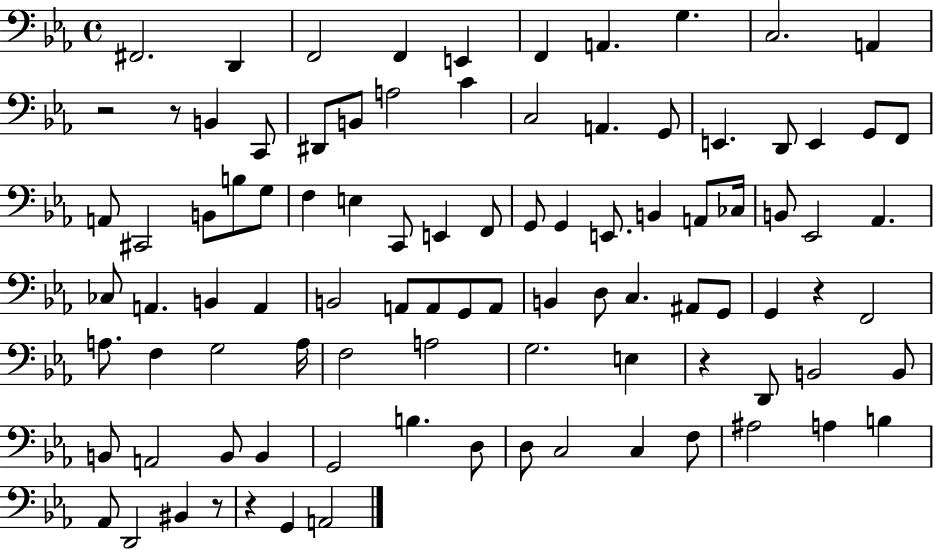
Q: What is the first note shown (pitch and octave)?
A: F#2